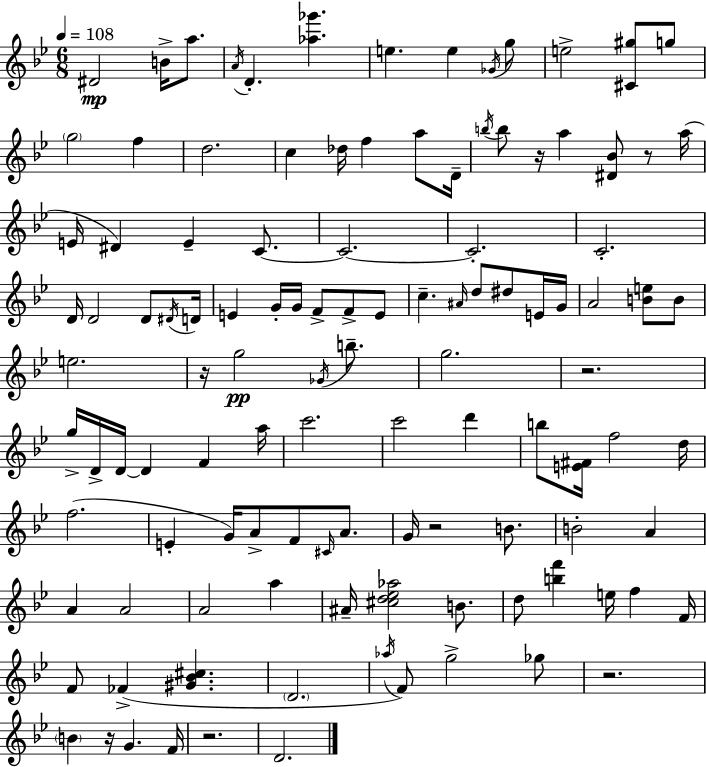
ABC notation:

X:1
T:
M:6/8
L:1/8
Q:1/4=108
K:Gm
!mp!^D4 !accent!=B/2 a3/2 | {/A/2} .D3 [_a_g']3 | =e3 =e2 {/_G/2} =g | !accent!=e4 [^C^g] =g |
g4 f2 | d6 | c2 _d/2 f2 a !tenuto!=D/2 | {/=b/2} =b z/2 a2 [^D_B] z (a/2 |
=E/2 ^D2) !tenuto!=E2 C3/2- | C6- | .C6 | .C6 |
D/2 D4 D {/^D/2} =D/2 | =E2 .G/2 G/2 !accent!F !accent!F =E | !tenuto!c3 {^A/2} d ^d =E/2 G/2 | A4 [=B=e] =B |
=e6 | z/2 !pp!g4 {/_G/2} !tenuto!=b3/2 | g6 | z6 |
!accent!g/2 !accent!D/2 D/2- D2 F2 a/2 | c'6 | c'4 d'2 | =b [=E^F]/2 =f4 d/2 |
(f6 | .=E2 G/2) !accent!A F {^C/2} A3/2 | G/2 z4 =B3/2 | .=B4 A2 |
A2 A4 | A4 a2 | !tenuto!^A/2 [^cde_a]4 =B3/2 | d [=bf']2 =e/2 f2 F/2 |
F (!accent!_F2 [^GB^c]3 | D6 | {/_a/2} F) !accent!g4 _g | z6 |
=B2 z/2 G3 F/2 | z6 | D6 |]